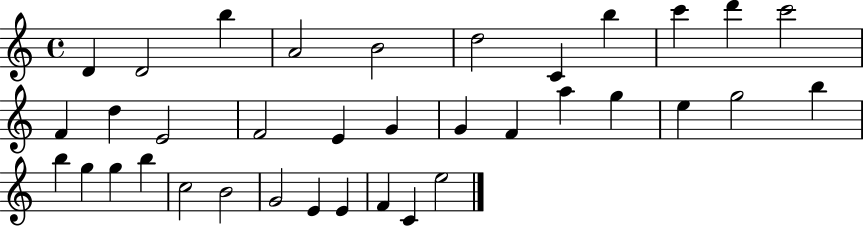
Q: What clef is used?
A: treble